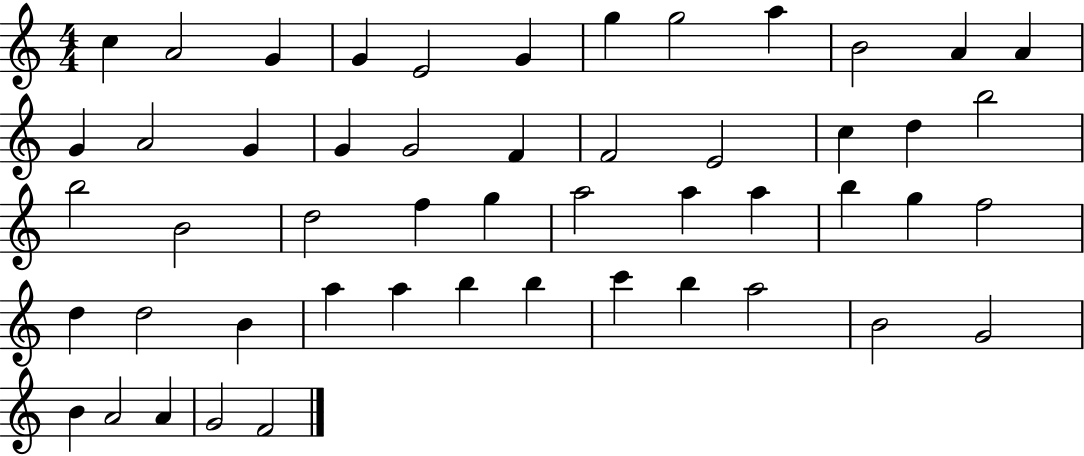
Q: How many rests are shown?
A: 0